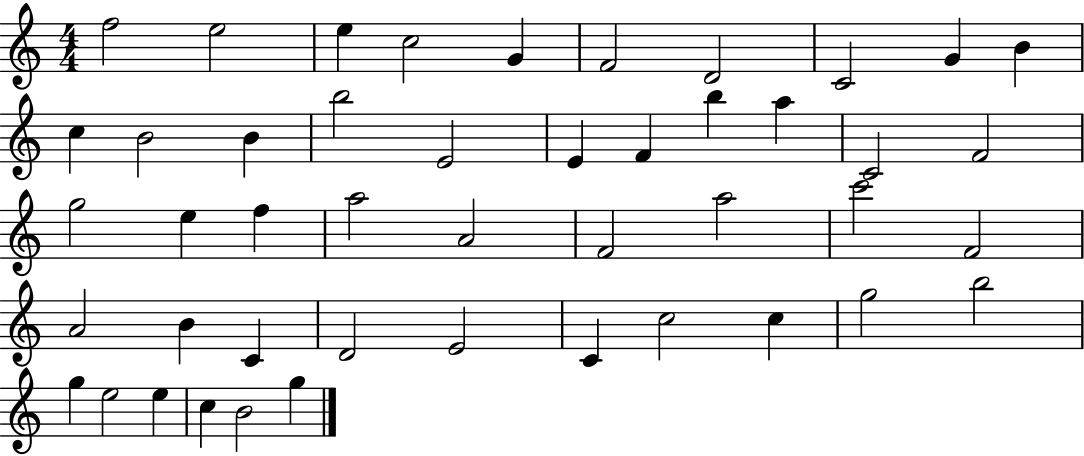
F5/h E5/h E5/q C5/h G4/q F4/h D4/h C4/h G4/q B4/q C5/q B4/h B4/q B5/h E4/h E4/q F4/q B5/q A5/q C4/h F4/h G5/h E5/q F5/q A5/h A4/h F4/h A5/h C6/h F4/h A4/h B4/q C4/q D4/h E4/h C4/q C5/h C5/q G5/h B5/h G5/q E5/h E5/q C5/q B4/h G5/q